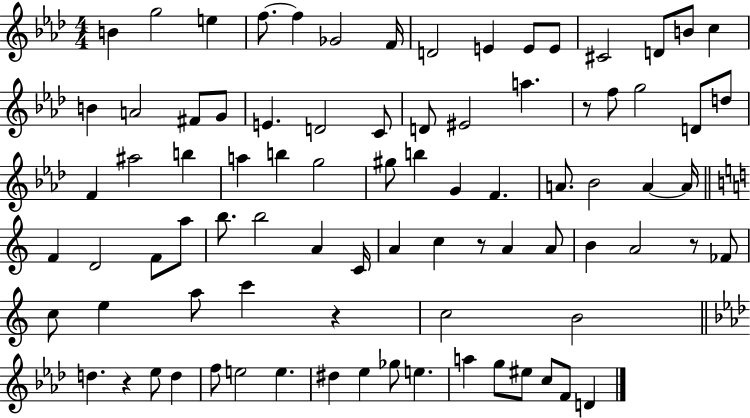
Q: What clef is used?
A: treble